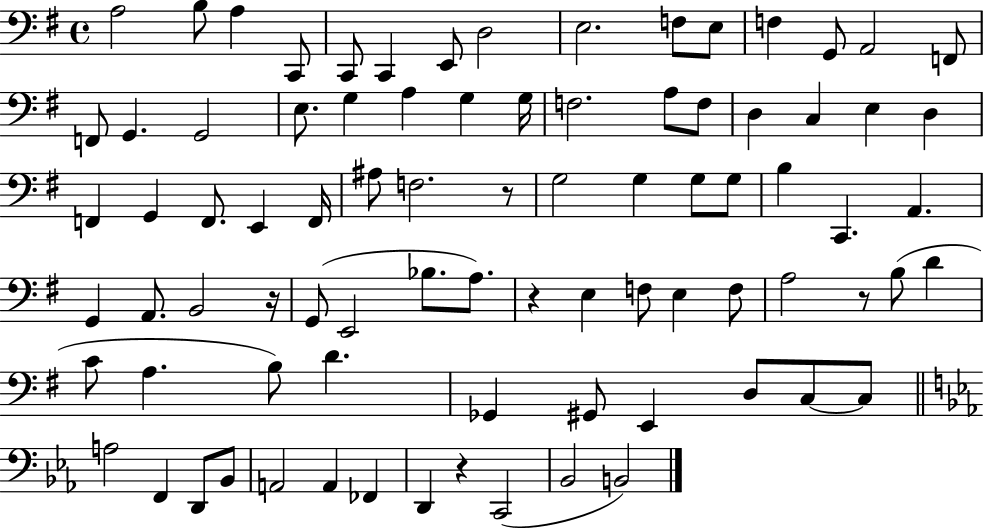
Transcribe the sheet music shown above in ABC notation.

X:1
T:
M:C
L:1/8
K:G clef=bass
A,4 B, A,2 C,, | C,, C,,2 E,, D,4 | E,6 =F, E, | =F,2 G,, A,,4 =F,, |
=F,, G,,3 G,,4 | E,3/2 G,2 A,2 G,2 G,/2 | =F,6 A, =F, | D,2 C,2 E,2 D,2 |
=F,,2 G,,2 =F,,3/2 E,,2 =F,,/2 | ^A, =F,6 z | G,4 G,2 G, G, | B,2 C,,3 A,,3 |
G,,2 A,,3/2 B,,4 z/2 | (G,, E,,4 _B,3/2 A,3/2) | z2 E,2 =F, E,2 =F, | A,4 z (B, D2 |
C A,3 B,) D3 | _G,,2 ^G,, E,,2 D, C,- C, ||
K:Eb clef=bass
=A,4 F,,2 D,, B,, | =A,,4 =A,,2 _F,,2 | D,,2 z2 (C,,4 | B,,4 =B,,4) |]